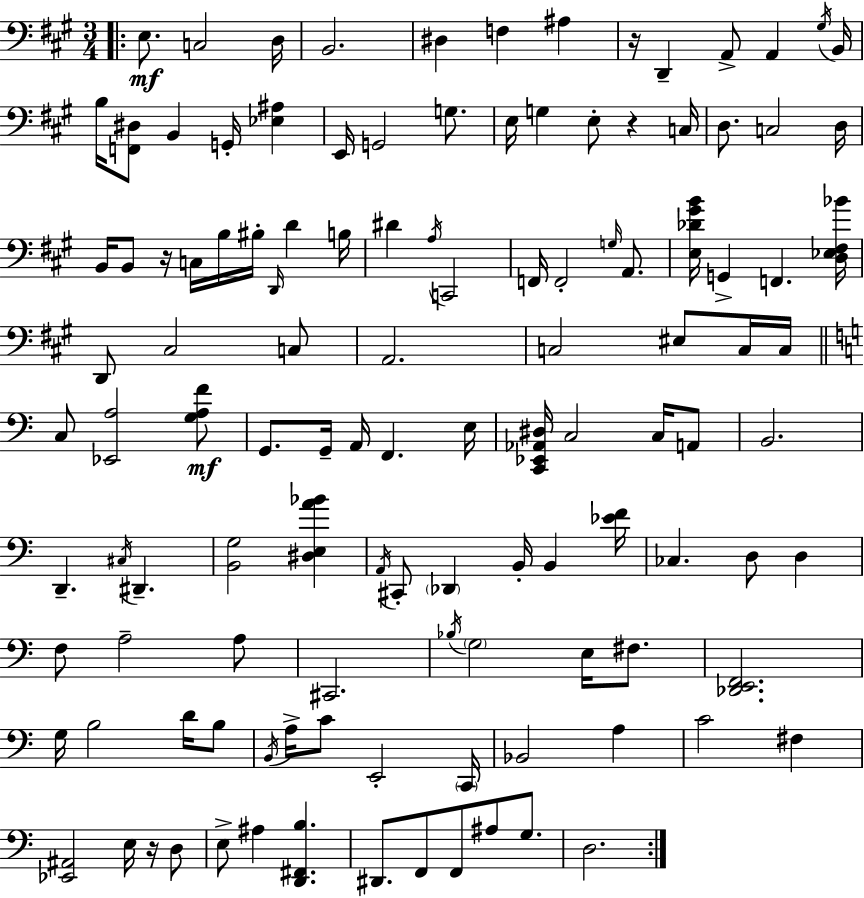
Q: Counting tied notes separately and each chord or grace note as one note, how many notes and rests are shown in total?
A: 119